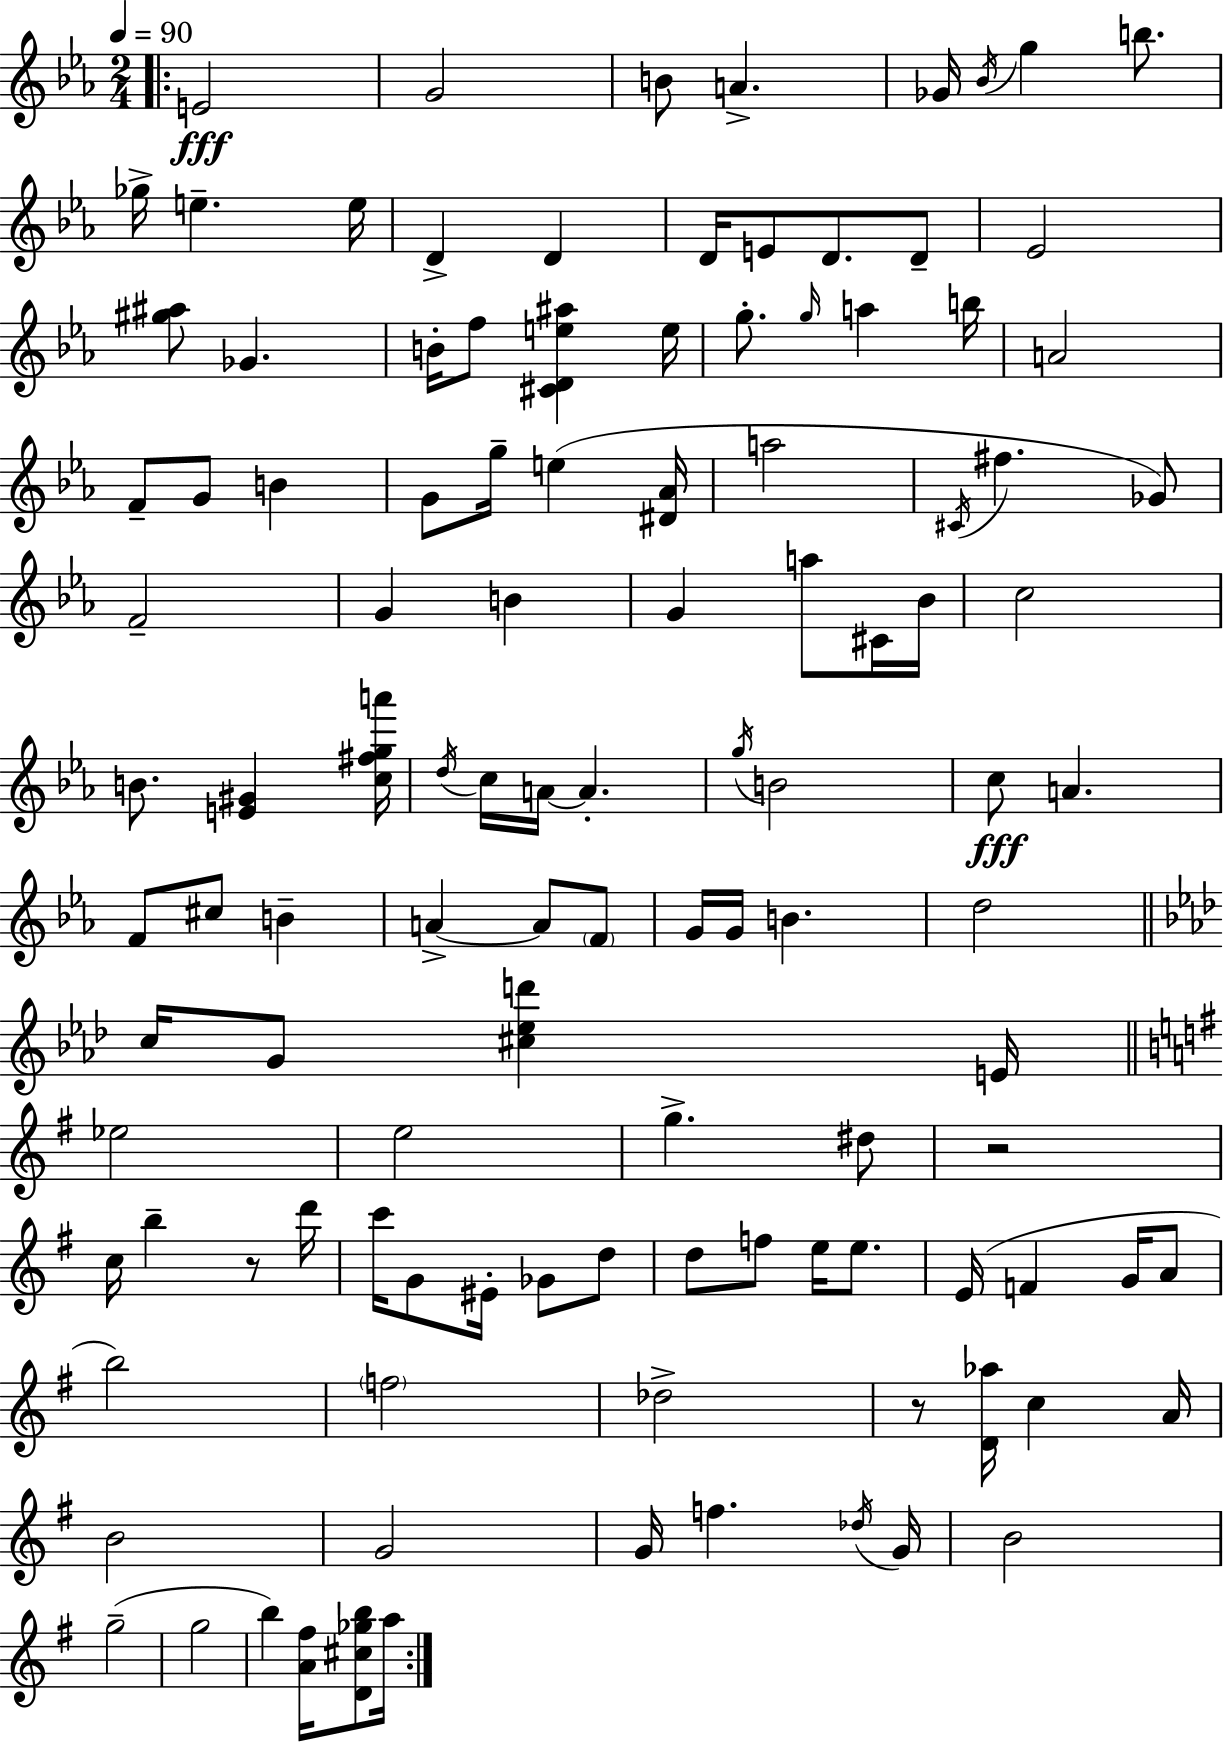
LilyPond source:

{
  \clef treble
  \numericTimeSignature
  \time 2/4
  \key ees \major
  \tempo 4 = 90
  \repeat volta 2 { \bar ".|:" e'2\fff | g'2 | b'8 a'4.-> | ges'16 \acciaccatura { bes'16 } g''4 b''8. | \break ges''16-> e''4.-- e''16 | d'4-> d'4 | d'16 e'8 d'8. d'8-- | ees'2 | \break <gis'' ais''>8 ges'4. | b'16-. f''8 <cis' d' e'' ais''>4 e''16 | g''8.-. \grace { g''16 } a''4 b''16 | a'2 | \break f'8-- g'8 b'4 | g'8 g''16-- e''4( <dis' aes'>16 | a''2 | \acciaccatura { cis'16 } fis''4. ges'8) | \break f'2-- | g'4 b'4 | g'4 a''8 cis'16 bes'16 | c''2 | \break b'8. <e' gis'>4 <c'' fis'' g'' a'''>16 | \acciaccatura { d''16 } c''16 a'16~ a'4.-. | \acciaccatura { g''16 } b'2 | c''8\fff a'4. | \break f'8 cis''8 b'4-- | a'4->~ a'8 \parenthesize f'8 | g'16 g'16 b'4. | d''2 | \break \bar "||" \break \key f \minor c''16 g'8 <cis'' ees'' d'''>4 e'16 | \bar "||" \break \key g \major ees''2 | e''2 | g''4.-> dis''8 | r2 | \break c''16 b''4-- r8 d'''16 | c'''16 g'8 eis'16-. ges'8 d''8 | d''8 f''8 e''16 e''8. | e'16( f'4 g'16 a'8 | \break b''2) | \parenthesize f''2 | des''2-> | r8 <d' aes''>16 c''4 a'16 | \break b'2 | g'2 | g'16 f''4. \acciaccatura { des''16 } g'16 | b'2 | \break g''2--( | g''2 | b''4) <a' fis''>16 <d' cis'' ges'' b''>8 a''16 | }
}